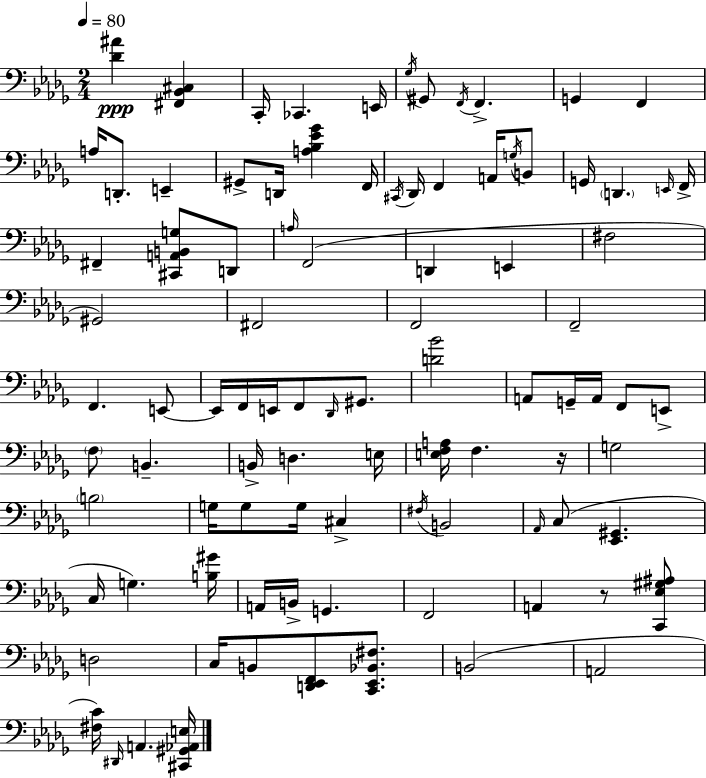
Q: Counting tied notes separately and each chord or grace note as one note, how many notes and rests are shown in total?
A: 94